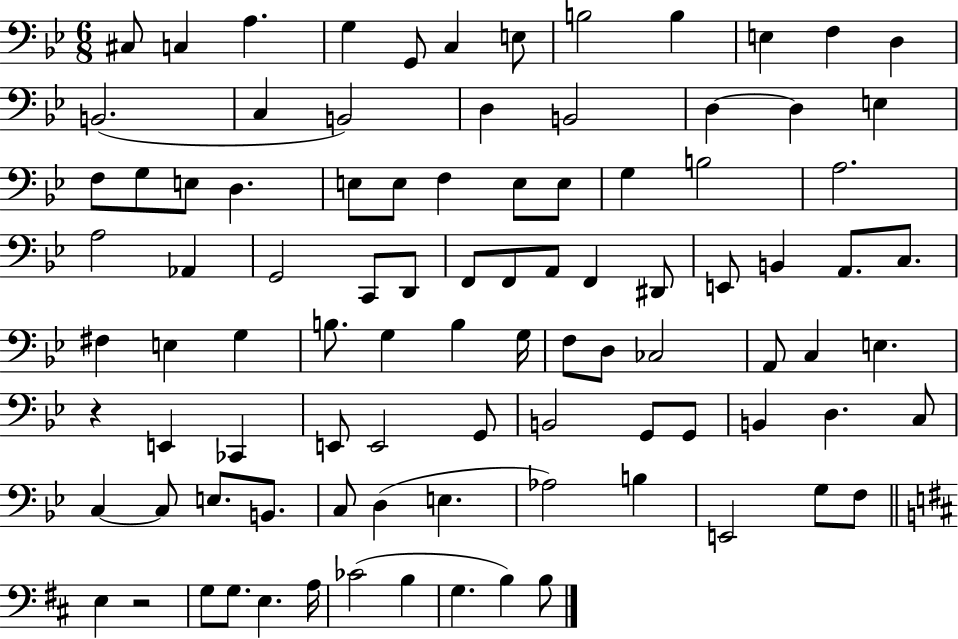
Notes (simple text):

C#3/e C3/q A3/q. G3/q G2/e C3/q E3/e B3/h B3/q E3/q F3/q D3/q B2/h. C3/q B2/h D3/q B2/h D3/q D3/q E3/q F3/e G3/e E3/e D3/q. E3/e E3/e F3/q E3/e E3/e G3/q B3/h A3/h. A3/h Ab2/q G2/h C2/e D2/e F2/e F2/e A2/e F2/q D#2/e E2/e B2/q A2/e. C3/e. F#3/q E3/q G3/q B3/e. G3/q B3/q G3/s F3/e D3/e Cb3/h A2/e C3/q E3/q. R/q E2/q Cb2/q E2/e E2/h G2/e B2/h G2/e G2/e B2/q D3/q. C3/e C3/q C3/e E3/e. B2/e. C3/e D3/q E3/q. Ab3/h B3/q E2/h G3/e F3/e E3/q R/h G3/e G3/e. E3/q. A3/s Cb4/h B3/q G3/q. B3/q B3/e